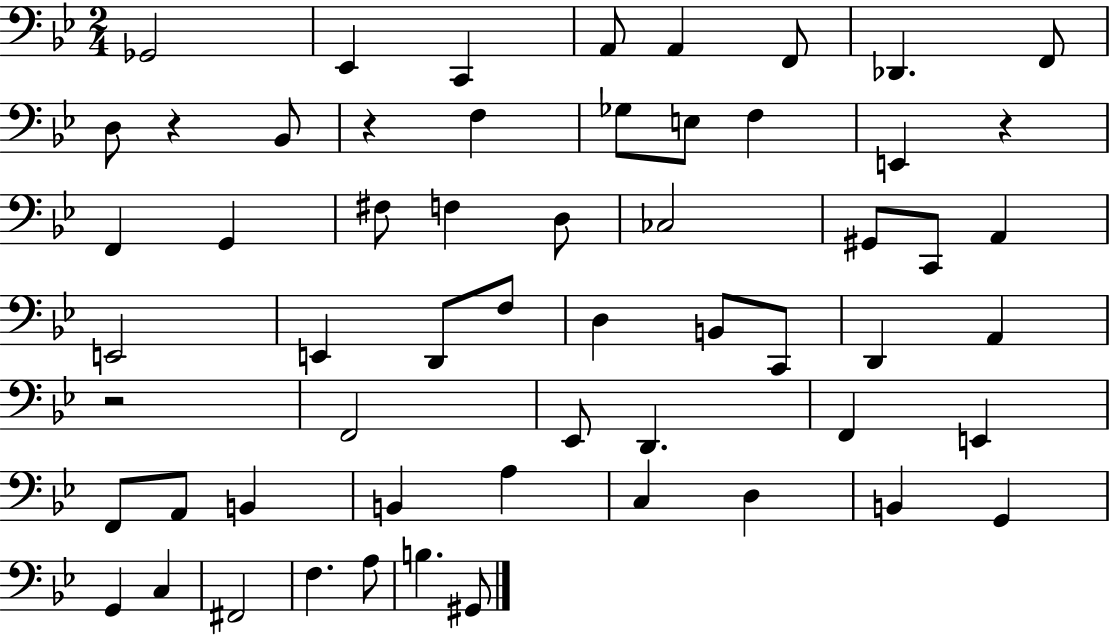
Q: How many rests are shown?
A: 4